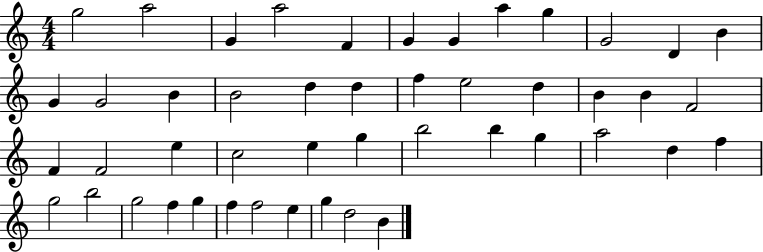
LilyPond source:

{
  \clef treble
  \numericTimeSignature
  \time 4/4
  \key c \major
  g''2 a''2 | g'4 a''2 f'4 | g'4 g'4 a''4 g''4 | g'2 d'4 b'4 | \break g'4 g'2 b'4 | b'2 d''4 d''4 | f''4 e''2 d''4 | b'4 b'4 f'2 | \break f'4 f'2 e''4 | c''2 e''4 g''4 | b''2 b''4 g''4 | a''2 d''4 f''4 | \break g''2 b''2 | g''2 f''4 g''4 | f''4 f''2 e''4 | g''4 d''2 b'4 | \break \bar "|."
}